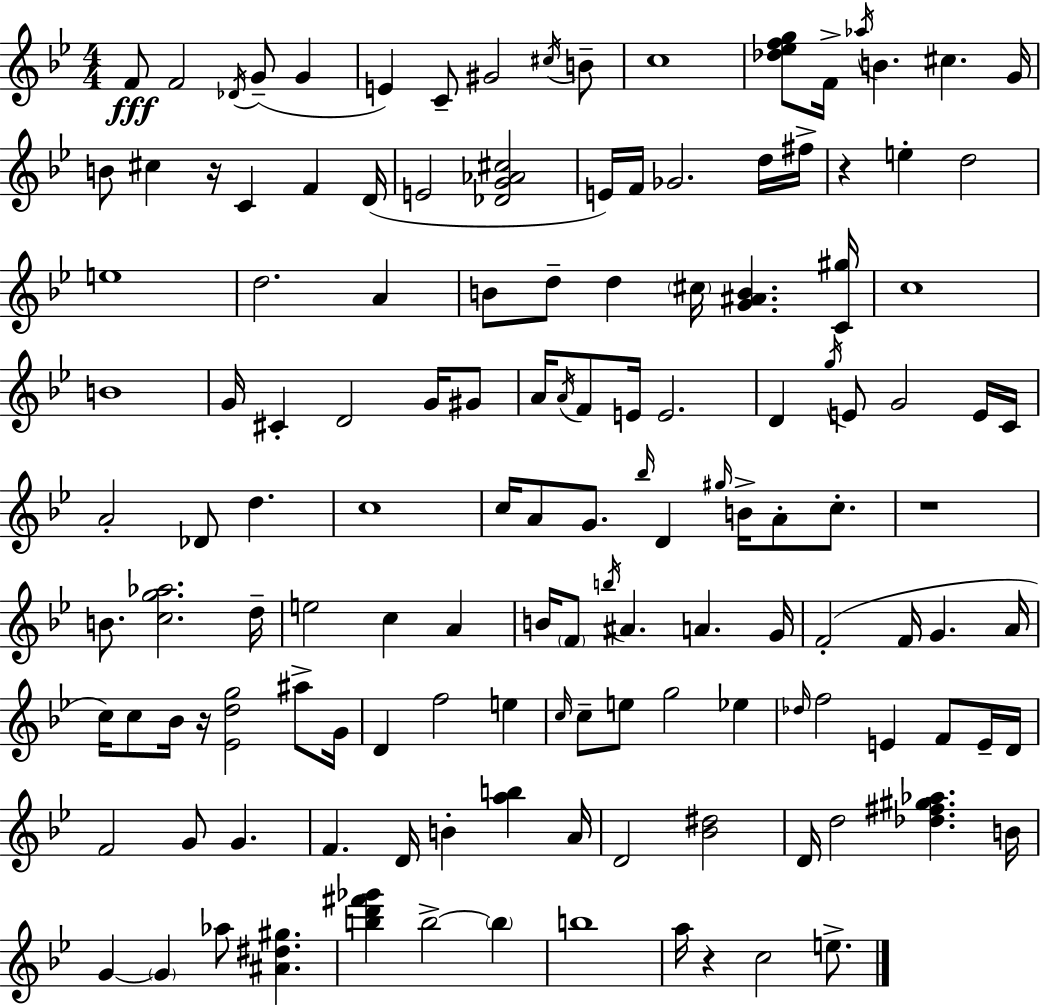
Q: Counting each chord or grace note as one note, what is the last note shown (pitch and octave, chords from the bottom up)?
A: E5